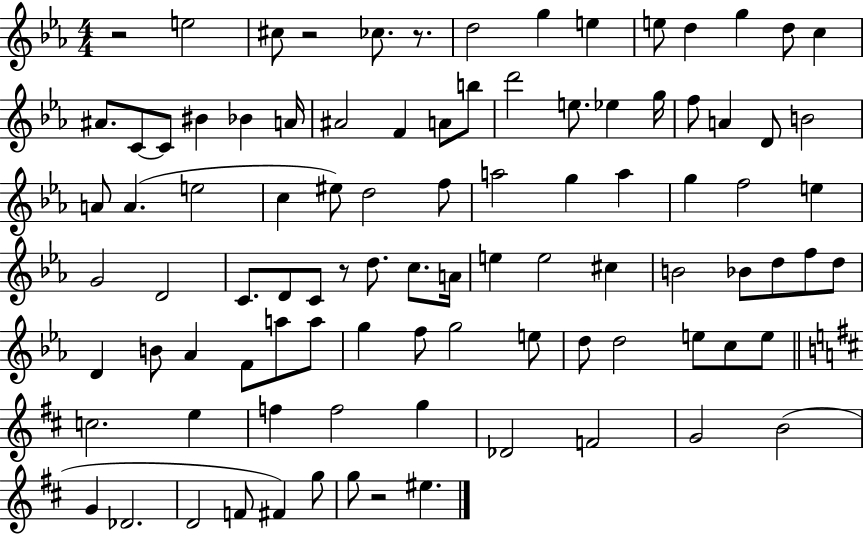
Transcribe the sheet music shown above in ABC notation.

X:1
T:
M:4/4
L:1/8
K:Eb
z4 =e4 | ^c z4 _c3/2 z3/2 | d4 g2 =e2 | =e d2 g2 d c2 |
^A3/2 C- C ^B2 _B2 =A/2 | ^A4 F2 =A =b | d'4 =e3/2 _e2 g/2 | f =A2 D =B4 |
=A (=A3 =e4 | c2 ^e) d4 f | =a4 g2 =a2 | g2 f4 =e2 |
G4 D4 | C3/2 D C z d3/2 c3/2 =A/2 | =e2 =e4 ^c2 | =B4 _B d f d |
D2 =B A2 F =a =a | g2 f g4 =e | d d4 =e c =e ||
K:D
=c6 e2 | =f2 =f4 g2 | _D4 =F4 | G4 (B4 |
G2 _D6 | D4 =F ^F2) g | g z4 ^e3 |]